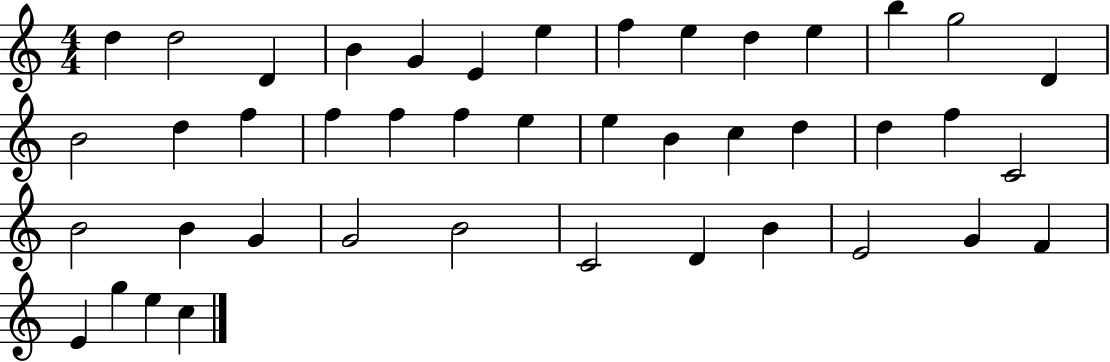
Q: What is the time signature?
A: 4/4